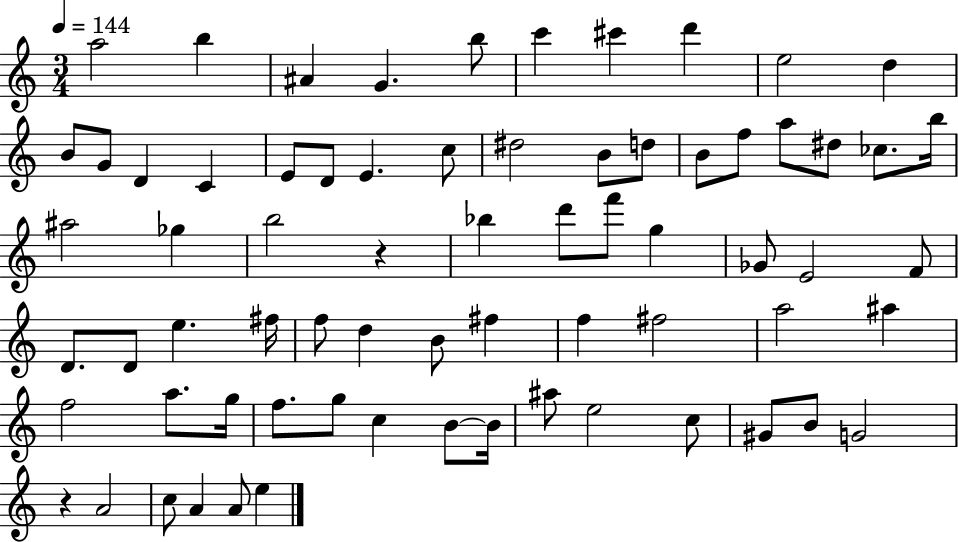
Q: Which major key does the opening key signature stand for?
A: C major